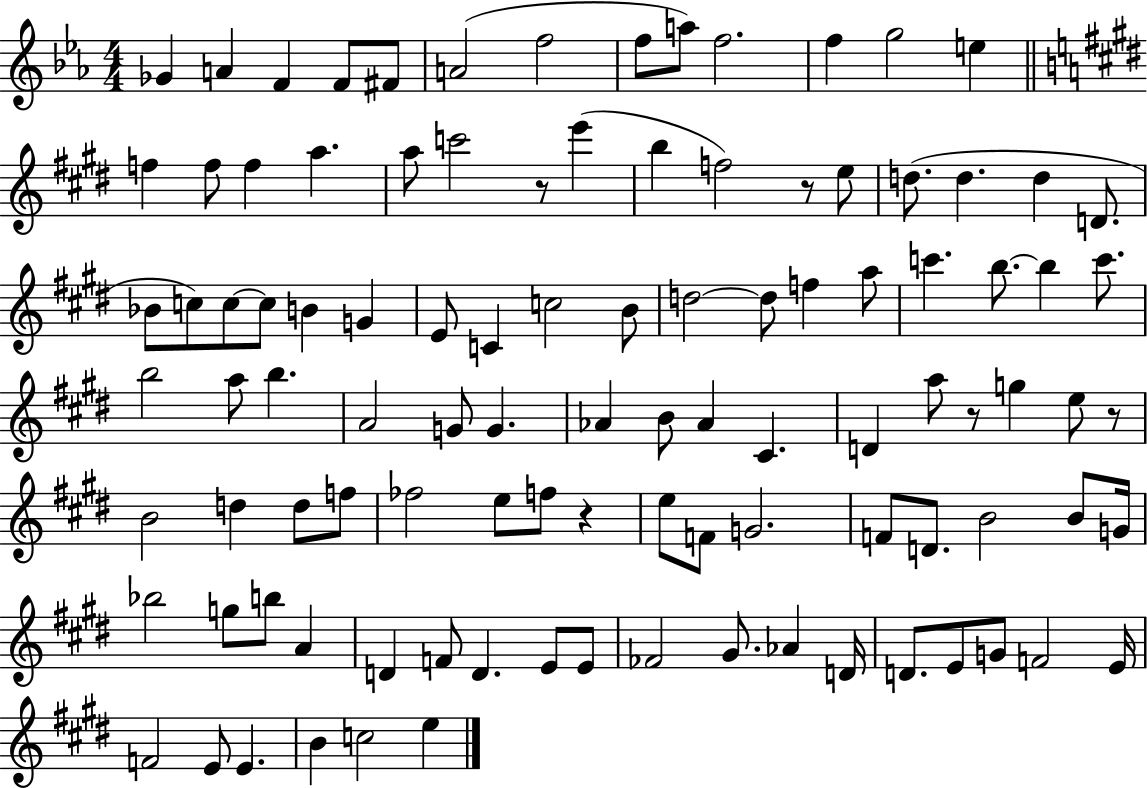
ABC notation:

X:1
T:
M:4/4
L:1/8
K:Eb
_G2 =A2 F2 F ^F | (=A4 f4 | f =a) f6 | f2 g4 =e2 ||
K:E
=f2 =f =f2 a3 | a =c'4 z (e'2 | b2 =f4) z e | (=d3/2 =d3 =d2 =D3/2 |
_B =c) =c- =c =B2 =G2 | E =C2 =c4 B | =d4- =d =f2 a | =c'3 b3/2- b2 =c'3/2 |
b4 a b3 | A4 =G =G3 | _A2 B _A2 C3 | =D2 a z =g2 e z |
B4 =d2 =d =f | _f4 e =f z2 | e =F =G6 | =F =D3/2 B4 B =G/2 |
_b4 =g =b A2 | =D2 =F =D3 E E | _F4 G3/2 _A2 =D/2 | =D3/2 E =G =F4 E/2 |
=F4 E E3 | B2 =c4 e2 |]